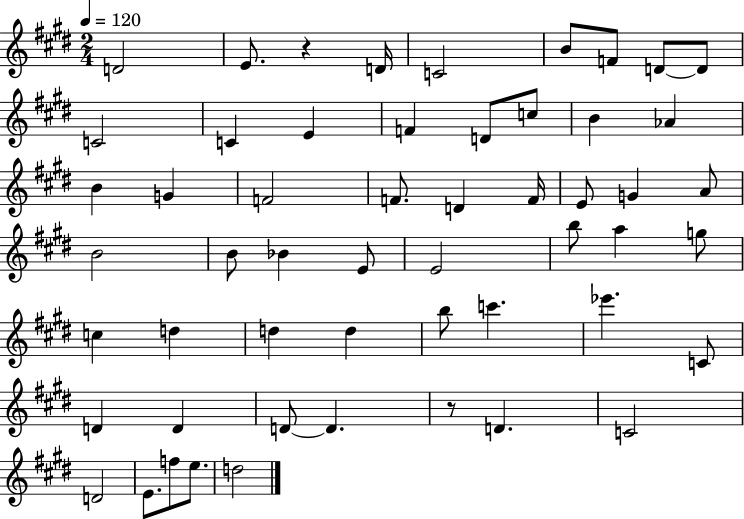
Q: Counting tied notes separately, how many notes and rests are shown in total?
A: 54